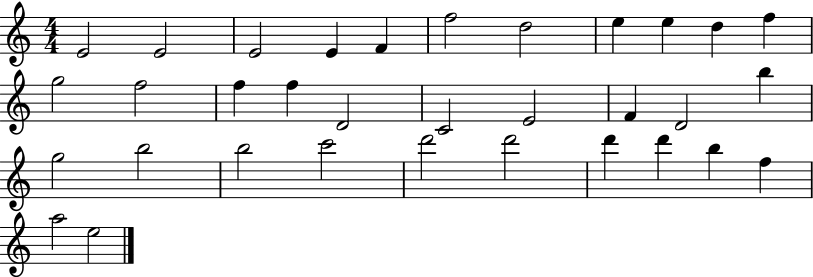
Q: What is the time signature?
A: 4/4